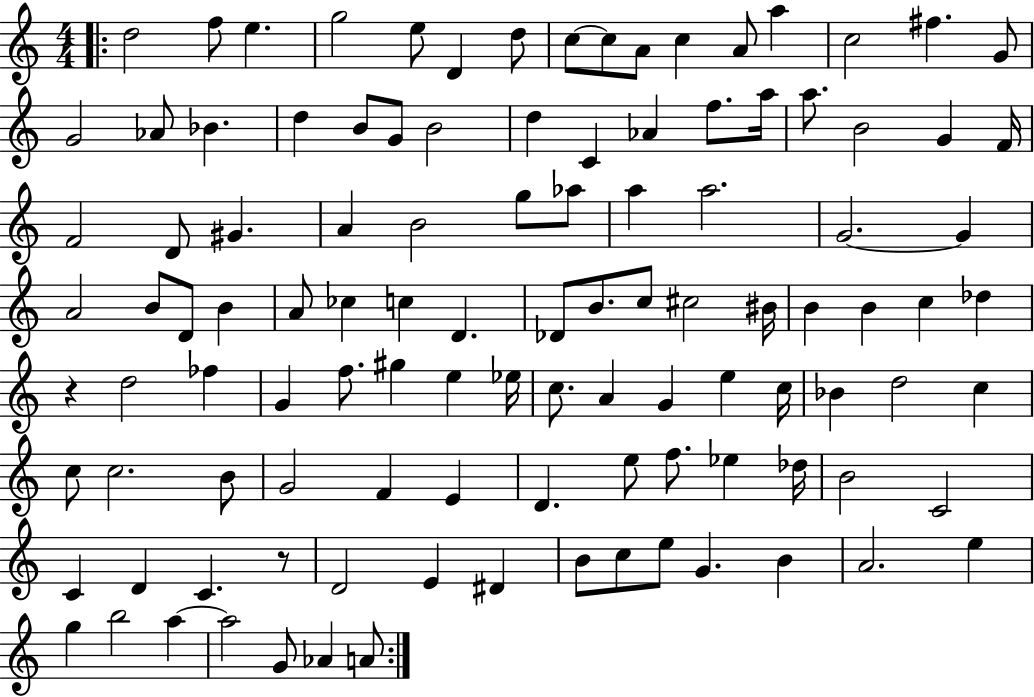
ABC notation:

X:1
T:
M:4/4
L:1/8
K:C
|: d4 f e3 | g4 e D2 d | c- c A c2 A a2 | c4 ^f3 G |
G4 _A _B3 | d2 B G B4 | d2 C2 _A2 f3/2 =a/2 | a3/2 B4 G2 F/2 |
F4 D ^G3 | A2 B4 g _a | a2 a6 | G6- G2 |
A4 B D B2 | A _c2 =c2 D3 | _D B3/2 c ^c4 ^B/2 | B2 B2 c2 _d2 |
z2 d4 _f2 | G2 f3/2 ^g2 e2 _e/2 | c3/2 A2 G2 e2 c/2 | _B2 d4 c2 |
c c6 B | G4 F2 E2 | D3 e f3/2 _e2 _d/2 | B4 C4 |
C2 D2 C3 z | D4 E2 ^D2 | B c e G3 B2 | A6 e2 |
g2 b4 a2- | a4 G _A2 =A :|